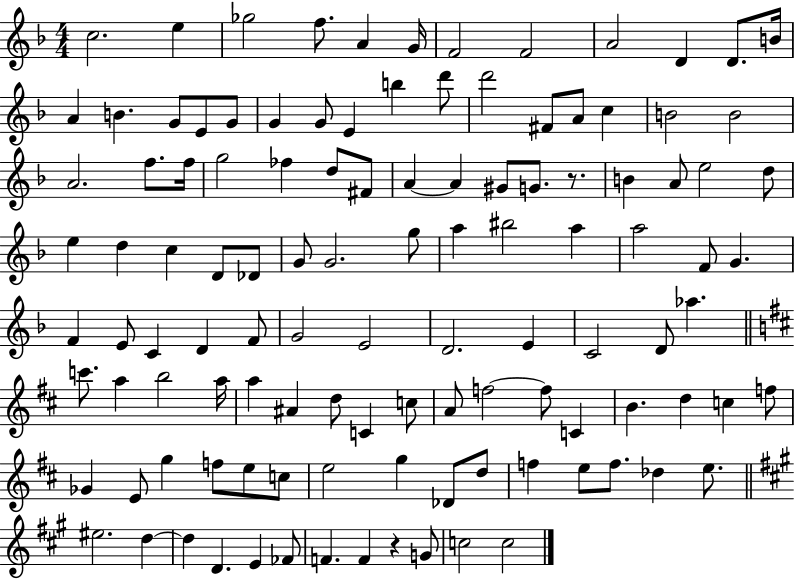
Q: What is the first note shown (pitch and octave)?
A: C5